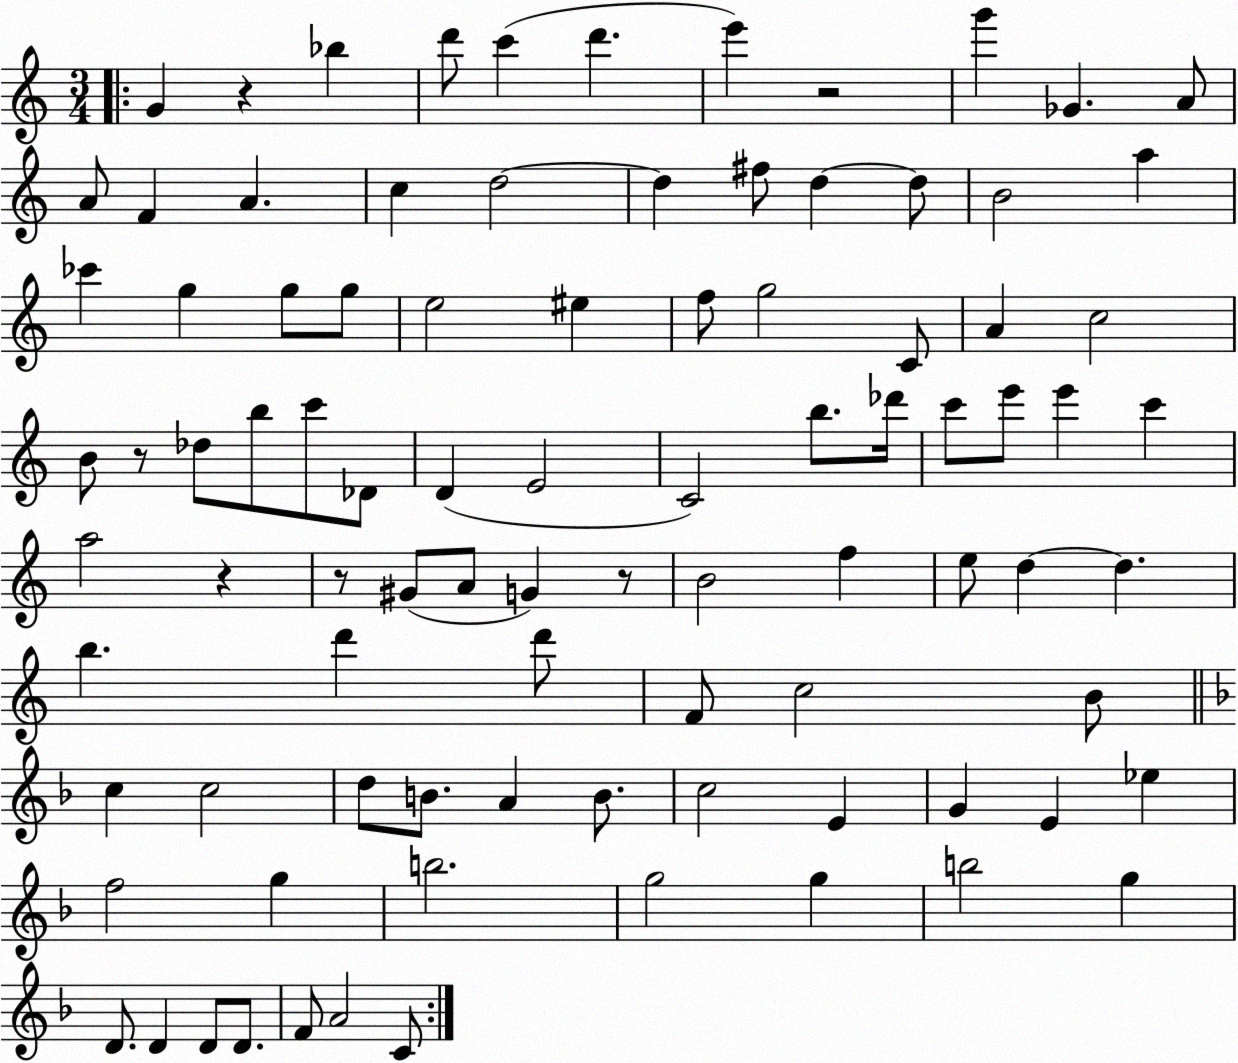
X:1
T:
M:3/4
L:1/8
K:C
|: G2 z2 _b2 | d' (c'2 d'3 | e'2) z4 | g'2 _G3 A |
A F2 A3 | c2 d4- | d2 ^f d2- d | B4 a2 |
_c'2 g2 g g | e4 ^e2 | f g4 C | A2 c4 |
B z _d b c' _D | (D2 E4 | C4) b3/2 _d'/2 | c' e' e'2 c'2 |
a4 z2 | z (^G A =G2) z | B4 f2 | e d2- d3 |
b3 d'2 d' | F c4 B ||
K:F
c2 c4 | d =B3/2 A2 =B3/2 | c4 E2 | G2 E2 _e2 |
f4 g2 | =b6 | g4 g2 | =b4 g2 |
D3/2 D2 D D3/2 | F A4 C :|